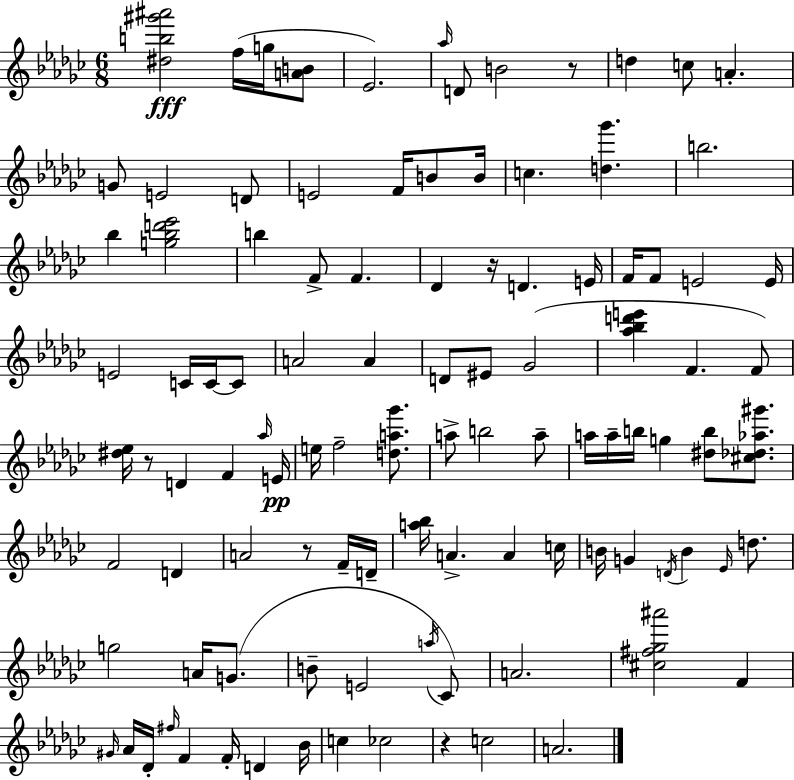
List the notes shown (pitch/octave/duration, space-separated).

[D#5,B5,G#6,A#6]/h F5/s G5/s [A4,B4]/e Eb4/h. {Ab5/s} D4/e B4/h R/e D5/q C5/e A4/q. G4/e E4/h D4/e E4/h F4/s B4/e B4/s C5/q. [D5,Gb6]/q. B5/h. Bb5/q [G5,Bb5,D6,Eb6]/h B5/q F4/e F4/q. Db4/q R/s D4/q. E4/s F4/s F4/e E4/h E4/s E4/h C4/s C4/s C4/e A4/h A4/q D4/e E#4/e Gb4/h [Ab5,Bb5,D6,E6]/q F4/q. F4/e [D#5,Eb5]/s R/e D4/q F4/q {Ab5/s} E4/s E5/s F5/h [D5,A5,Gb6]/e. A5/e B5/h A5/e A5/s A5/s B5/s G5/q [D#5,B5]/e [C#5,Db5,Ab5,G#6]/e. F4/h D4/q A4/h R/e F4/s D4/s [A5,Bb5]/s A4/q. A4/q C5/s B4/s G4/q {D4/s} B4/q {Eb4/s} D5/e. G5/h A4/s G4/e. B4/e E4/h {A5/s} Cb4/e A4/h. [C#5,F#5,Gb5,A#6]/h F4/q {G#4/s} Ab4/s Db4/s {F#5/s} F4/q F4/s D4/q Bb4/s C5/q Cb5/h R/q C5/h A4/h.